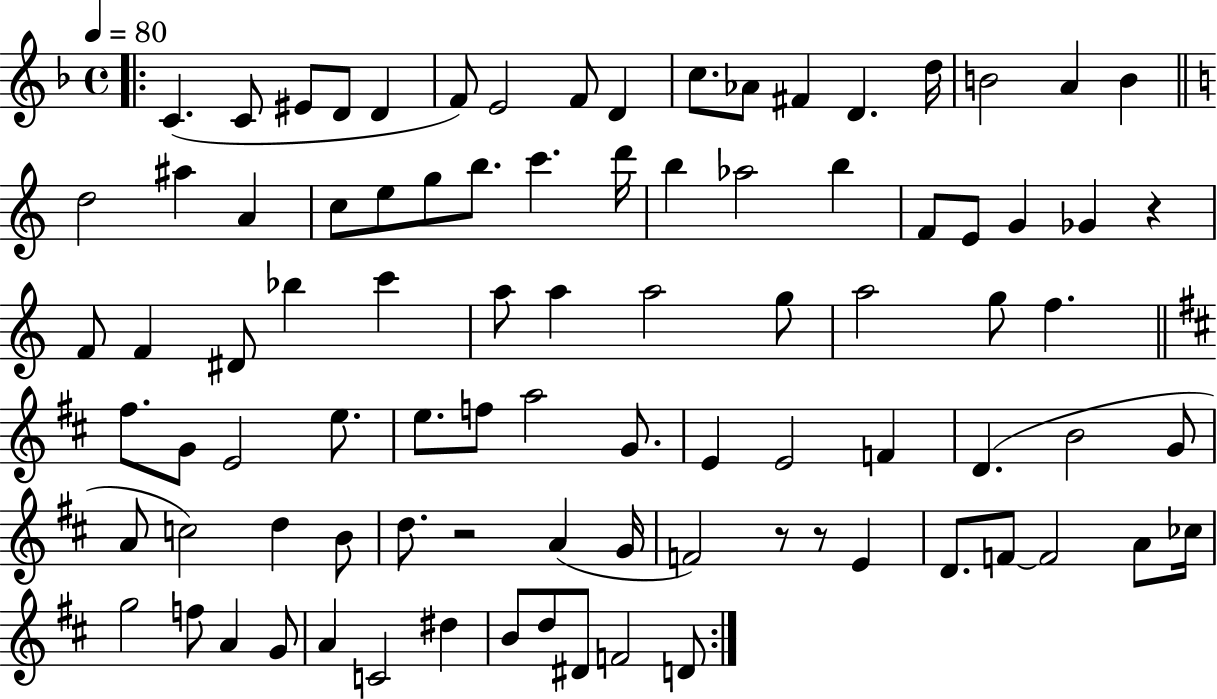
C4/q. C4/e E#4/e D4/e D4/q F4/e E4/h F4/e D4/q C5/e. Ab4/e F#4/q D4/q. D5/s B4/h A4/q B4/q D5/h A#5/q A4/q C5/e E5/e G5/e B5/e. C6/q. D6/s B5/q Ab5/h B5/q F4/e E4/e G4/q Gb4/q R/q F4/e F4/q D#4/e Bb5/q C6/q A5/e A5/q A5/h G5/e A5/h G5/e F5/q. F#5/e. G4/e E4/h E5/e. E5/e. F5/e A5/h G4/e. E4/q E4/h F4/q D4/q. B4/h G4/e A4/e C5/h D5/q B4/e D5/e. R/h A4/q G4/s F4/h R/e R/e E4/q D4/e. F4/e F4/h A4/e Cb5/s G5/h F5/e A4/q G4/e A4/q C4/h D#5/q B4/e D5/e D#4/e F4/h D4/e